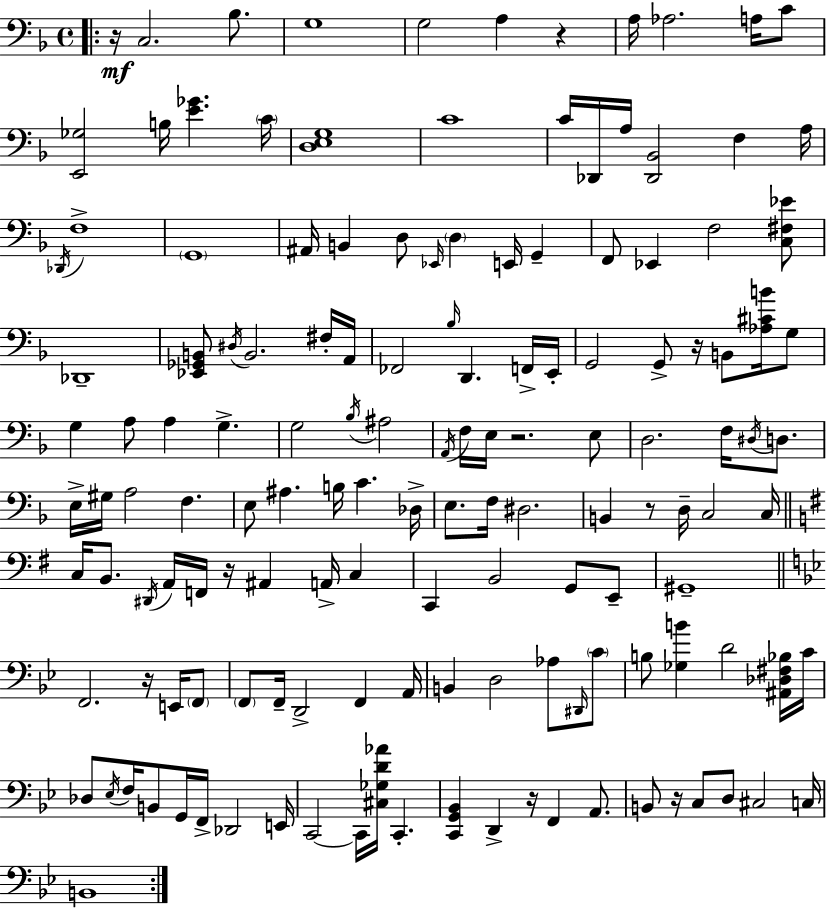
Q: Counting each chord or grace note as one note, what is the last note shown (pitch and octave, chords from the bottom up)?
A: B2